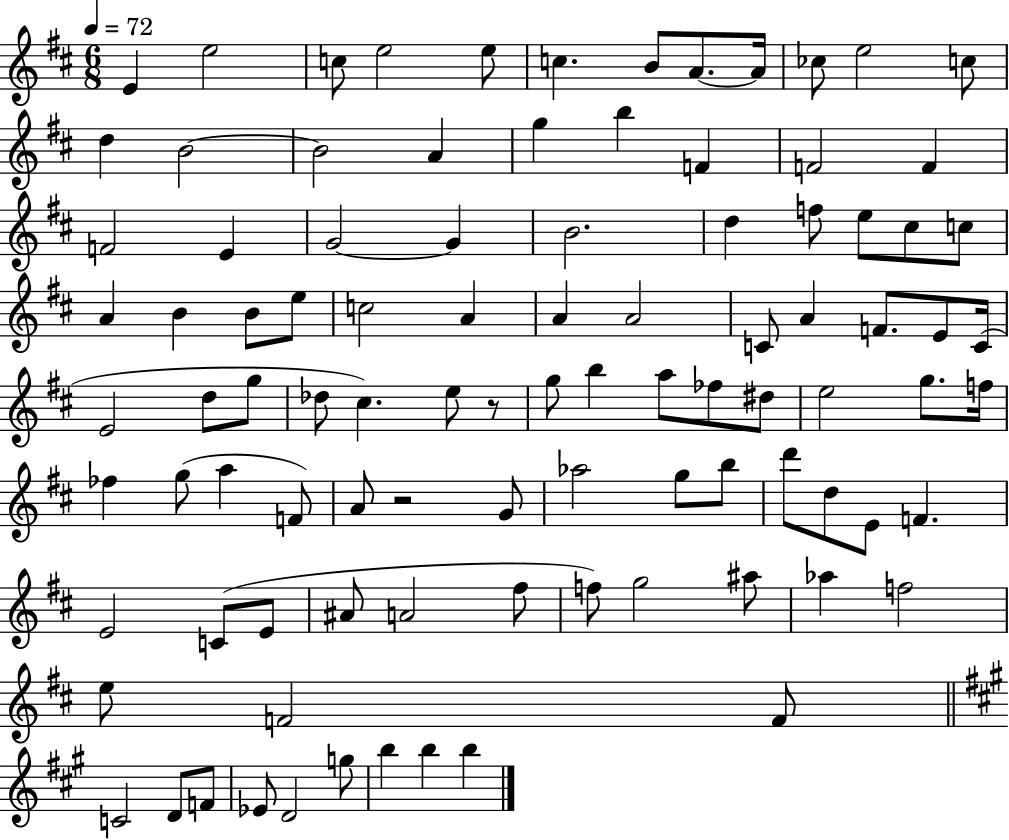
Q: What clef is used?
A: treble